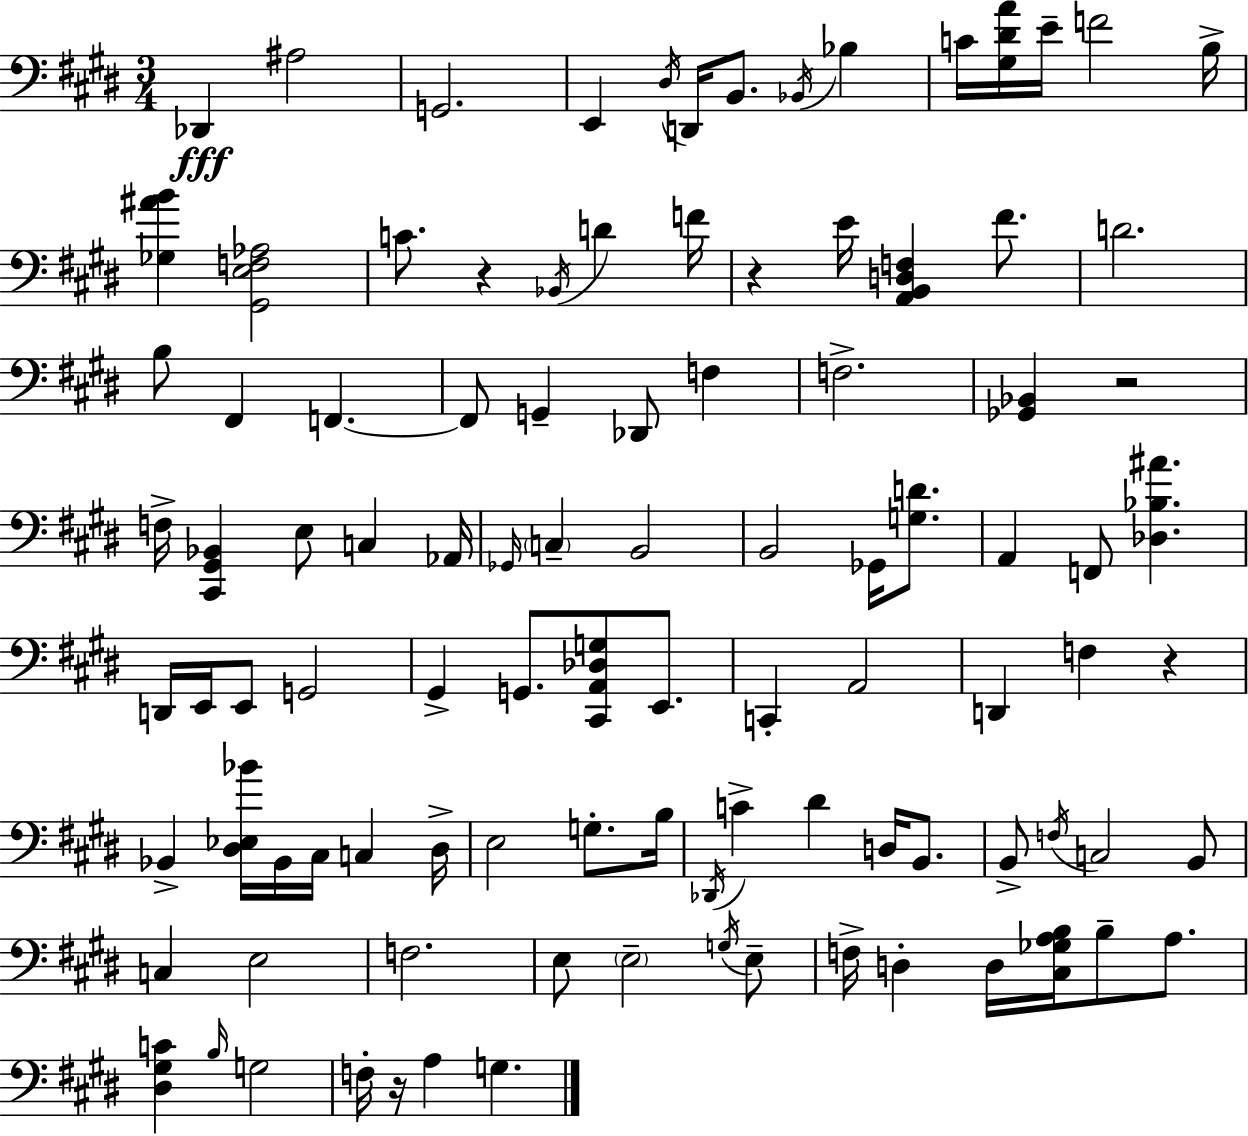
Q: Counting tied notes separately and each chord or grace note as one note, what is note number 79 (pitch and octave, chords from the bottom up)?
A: E3